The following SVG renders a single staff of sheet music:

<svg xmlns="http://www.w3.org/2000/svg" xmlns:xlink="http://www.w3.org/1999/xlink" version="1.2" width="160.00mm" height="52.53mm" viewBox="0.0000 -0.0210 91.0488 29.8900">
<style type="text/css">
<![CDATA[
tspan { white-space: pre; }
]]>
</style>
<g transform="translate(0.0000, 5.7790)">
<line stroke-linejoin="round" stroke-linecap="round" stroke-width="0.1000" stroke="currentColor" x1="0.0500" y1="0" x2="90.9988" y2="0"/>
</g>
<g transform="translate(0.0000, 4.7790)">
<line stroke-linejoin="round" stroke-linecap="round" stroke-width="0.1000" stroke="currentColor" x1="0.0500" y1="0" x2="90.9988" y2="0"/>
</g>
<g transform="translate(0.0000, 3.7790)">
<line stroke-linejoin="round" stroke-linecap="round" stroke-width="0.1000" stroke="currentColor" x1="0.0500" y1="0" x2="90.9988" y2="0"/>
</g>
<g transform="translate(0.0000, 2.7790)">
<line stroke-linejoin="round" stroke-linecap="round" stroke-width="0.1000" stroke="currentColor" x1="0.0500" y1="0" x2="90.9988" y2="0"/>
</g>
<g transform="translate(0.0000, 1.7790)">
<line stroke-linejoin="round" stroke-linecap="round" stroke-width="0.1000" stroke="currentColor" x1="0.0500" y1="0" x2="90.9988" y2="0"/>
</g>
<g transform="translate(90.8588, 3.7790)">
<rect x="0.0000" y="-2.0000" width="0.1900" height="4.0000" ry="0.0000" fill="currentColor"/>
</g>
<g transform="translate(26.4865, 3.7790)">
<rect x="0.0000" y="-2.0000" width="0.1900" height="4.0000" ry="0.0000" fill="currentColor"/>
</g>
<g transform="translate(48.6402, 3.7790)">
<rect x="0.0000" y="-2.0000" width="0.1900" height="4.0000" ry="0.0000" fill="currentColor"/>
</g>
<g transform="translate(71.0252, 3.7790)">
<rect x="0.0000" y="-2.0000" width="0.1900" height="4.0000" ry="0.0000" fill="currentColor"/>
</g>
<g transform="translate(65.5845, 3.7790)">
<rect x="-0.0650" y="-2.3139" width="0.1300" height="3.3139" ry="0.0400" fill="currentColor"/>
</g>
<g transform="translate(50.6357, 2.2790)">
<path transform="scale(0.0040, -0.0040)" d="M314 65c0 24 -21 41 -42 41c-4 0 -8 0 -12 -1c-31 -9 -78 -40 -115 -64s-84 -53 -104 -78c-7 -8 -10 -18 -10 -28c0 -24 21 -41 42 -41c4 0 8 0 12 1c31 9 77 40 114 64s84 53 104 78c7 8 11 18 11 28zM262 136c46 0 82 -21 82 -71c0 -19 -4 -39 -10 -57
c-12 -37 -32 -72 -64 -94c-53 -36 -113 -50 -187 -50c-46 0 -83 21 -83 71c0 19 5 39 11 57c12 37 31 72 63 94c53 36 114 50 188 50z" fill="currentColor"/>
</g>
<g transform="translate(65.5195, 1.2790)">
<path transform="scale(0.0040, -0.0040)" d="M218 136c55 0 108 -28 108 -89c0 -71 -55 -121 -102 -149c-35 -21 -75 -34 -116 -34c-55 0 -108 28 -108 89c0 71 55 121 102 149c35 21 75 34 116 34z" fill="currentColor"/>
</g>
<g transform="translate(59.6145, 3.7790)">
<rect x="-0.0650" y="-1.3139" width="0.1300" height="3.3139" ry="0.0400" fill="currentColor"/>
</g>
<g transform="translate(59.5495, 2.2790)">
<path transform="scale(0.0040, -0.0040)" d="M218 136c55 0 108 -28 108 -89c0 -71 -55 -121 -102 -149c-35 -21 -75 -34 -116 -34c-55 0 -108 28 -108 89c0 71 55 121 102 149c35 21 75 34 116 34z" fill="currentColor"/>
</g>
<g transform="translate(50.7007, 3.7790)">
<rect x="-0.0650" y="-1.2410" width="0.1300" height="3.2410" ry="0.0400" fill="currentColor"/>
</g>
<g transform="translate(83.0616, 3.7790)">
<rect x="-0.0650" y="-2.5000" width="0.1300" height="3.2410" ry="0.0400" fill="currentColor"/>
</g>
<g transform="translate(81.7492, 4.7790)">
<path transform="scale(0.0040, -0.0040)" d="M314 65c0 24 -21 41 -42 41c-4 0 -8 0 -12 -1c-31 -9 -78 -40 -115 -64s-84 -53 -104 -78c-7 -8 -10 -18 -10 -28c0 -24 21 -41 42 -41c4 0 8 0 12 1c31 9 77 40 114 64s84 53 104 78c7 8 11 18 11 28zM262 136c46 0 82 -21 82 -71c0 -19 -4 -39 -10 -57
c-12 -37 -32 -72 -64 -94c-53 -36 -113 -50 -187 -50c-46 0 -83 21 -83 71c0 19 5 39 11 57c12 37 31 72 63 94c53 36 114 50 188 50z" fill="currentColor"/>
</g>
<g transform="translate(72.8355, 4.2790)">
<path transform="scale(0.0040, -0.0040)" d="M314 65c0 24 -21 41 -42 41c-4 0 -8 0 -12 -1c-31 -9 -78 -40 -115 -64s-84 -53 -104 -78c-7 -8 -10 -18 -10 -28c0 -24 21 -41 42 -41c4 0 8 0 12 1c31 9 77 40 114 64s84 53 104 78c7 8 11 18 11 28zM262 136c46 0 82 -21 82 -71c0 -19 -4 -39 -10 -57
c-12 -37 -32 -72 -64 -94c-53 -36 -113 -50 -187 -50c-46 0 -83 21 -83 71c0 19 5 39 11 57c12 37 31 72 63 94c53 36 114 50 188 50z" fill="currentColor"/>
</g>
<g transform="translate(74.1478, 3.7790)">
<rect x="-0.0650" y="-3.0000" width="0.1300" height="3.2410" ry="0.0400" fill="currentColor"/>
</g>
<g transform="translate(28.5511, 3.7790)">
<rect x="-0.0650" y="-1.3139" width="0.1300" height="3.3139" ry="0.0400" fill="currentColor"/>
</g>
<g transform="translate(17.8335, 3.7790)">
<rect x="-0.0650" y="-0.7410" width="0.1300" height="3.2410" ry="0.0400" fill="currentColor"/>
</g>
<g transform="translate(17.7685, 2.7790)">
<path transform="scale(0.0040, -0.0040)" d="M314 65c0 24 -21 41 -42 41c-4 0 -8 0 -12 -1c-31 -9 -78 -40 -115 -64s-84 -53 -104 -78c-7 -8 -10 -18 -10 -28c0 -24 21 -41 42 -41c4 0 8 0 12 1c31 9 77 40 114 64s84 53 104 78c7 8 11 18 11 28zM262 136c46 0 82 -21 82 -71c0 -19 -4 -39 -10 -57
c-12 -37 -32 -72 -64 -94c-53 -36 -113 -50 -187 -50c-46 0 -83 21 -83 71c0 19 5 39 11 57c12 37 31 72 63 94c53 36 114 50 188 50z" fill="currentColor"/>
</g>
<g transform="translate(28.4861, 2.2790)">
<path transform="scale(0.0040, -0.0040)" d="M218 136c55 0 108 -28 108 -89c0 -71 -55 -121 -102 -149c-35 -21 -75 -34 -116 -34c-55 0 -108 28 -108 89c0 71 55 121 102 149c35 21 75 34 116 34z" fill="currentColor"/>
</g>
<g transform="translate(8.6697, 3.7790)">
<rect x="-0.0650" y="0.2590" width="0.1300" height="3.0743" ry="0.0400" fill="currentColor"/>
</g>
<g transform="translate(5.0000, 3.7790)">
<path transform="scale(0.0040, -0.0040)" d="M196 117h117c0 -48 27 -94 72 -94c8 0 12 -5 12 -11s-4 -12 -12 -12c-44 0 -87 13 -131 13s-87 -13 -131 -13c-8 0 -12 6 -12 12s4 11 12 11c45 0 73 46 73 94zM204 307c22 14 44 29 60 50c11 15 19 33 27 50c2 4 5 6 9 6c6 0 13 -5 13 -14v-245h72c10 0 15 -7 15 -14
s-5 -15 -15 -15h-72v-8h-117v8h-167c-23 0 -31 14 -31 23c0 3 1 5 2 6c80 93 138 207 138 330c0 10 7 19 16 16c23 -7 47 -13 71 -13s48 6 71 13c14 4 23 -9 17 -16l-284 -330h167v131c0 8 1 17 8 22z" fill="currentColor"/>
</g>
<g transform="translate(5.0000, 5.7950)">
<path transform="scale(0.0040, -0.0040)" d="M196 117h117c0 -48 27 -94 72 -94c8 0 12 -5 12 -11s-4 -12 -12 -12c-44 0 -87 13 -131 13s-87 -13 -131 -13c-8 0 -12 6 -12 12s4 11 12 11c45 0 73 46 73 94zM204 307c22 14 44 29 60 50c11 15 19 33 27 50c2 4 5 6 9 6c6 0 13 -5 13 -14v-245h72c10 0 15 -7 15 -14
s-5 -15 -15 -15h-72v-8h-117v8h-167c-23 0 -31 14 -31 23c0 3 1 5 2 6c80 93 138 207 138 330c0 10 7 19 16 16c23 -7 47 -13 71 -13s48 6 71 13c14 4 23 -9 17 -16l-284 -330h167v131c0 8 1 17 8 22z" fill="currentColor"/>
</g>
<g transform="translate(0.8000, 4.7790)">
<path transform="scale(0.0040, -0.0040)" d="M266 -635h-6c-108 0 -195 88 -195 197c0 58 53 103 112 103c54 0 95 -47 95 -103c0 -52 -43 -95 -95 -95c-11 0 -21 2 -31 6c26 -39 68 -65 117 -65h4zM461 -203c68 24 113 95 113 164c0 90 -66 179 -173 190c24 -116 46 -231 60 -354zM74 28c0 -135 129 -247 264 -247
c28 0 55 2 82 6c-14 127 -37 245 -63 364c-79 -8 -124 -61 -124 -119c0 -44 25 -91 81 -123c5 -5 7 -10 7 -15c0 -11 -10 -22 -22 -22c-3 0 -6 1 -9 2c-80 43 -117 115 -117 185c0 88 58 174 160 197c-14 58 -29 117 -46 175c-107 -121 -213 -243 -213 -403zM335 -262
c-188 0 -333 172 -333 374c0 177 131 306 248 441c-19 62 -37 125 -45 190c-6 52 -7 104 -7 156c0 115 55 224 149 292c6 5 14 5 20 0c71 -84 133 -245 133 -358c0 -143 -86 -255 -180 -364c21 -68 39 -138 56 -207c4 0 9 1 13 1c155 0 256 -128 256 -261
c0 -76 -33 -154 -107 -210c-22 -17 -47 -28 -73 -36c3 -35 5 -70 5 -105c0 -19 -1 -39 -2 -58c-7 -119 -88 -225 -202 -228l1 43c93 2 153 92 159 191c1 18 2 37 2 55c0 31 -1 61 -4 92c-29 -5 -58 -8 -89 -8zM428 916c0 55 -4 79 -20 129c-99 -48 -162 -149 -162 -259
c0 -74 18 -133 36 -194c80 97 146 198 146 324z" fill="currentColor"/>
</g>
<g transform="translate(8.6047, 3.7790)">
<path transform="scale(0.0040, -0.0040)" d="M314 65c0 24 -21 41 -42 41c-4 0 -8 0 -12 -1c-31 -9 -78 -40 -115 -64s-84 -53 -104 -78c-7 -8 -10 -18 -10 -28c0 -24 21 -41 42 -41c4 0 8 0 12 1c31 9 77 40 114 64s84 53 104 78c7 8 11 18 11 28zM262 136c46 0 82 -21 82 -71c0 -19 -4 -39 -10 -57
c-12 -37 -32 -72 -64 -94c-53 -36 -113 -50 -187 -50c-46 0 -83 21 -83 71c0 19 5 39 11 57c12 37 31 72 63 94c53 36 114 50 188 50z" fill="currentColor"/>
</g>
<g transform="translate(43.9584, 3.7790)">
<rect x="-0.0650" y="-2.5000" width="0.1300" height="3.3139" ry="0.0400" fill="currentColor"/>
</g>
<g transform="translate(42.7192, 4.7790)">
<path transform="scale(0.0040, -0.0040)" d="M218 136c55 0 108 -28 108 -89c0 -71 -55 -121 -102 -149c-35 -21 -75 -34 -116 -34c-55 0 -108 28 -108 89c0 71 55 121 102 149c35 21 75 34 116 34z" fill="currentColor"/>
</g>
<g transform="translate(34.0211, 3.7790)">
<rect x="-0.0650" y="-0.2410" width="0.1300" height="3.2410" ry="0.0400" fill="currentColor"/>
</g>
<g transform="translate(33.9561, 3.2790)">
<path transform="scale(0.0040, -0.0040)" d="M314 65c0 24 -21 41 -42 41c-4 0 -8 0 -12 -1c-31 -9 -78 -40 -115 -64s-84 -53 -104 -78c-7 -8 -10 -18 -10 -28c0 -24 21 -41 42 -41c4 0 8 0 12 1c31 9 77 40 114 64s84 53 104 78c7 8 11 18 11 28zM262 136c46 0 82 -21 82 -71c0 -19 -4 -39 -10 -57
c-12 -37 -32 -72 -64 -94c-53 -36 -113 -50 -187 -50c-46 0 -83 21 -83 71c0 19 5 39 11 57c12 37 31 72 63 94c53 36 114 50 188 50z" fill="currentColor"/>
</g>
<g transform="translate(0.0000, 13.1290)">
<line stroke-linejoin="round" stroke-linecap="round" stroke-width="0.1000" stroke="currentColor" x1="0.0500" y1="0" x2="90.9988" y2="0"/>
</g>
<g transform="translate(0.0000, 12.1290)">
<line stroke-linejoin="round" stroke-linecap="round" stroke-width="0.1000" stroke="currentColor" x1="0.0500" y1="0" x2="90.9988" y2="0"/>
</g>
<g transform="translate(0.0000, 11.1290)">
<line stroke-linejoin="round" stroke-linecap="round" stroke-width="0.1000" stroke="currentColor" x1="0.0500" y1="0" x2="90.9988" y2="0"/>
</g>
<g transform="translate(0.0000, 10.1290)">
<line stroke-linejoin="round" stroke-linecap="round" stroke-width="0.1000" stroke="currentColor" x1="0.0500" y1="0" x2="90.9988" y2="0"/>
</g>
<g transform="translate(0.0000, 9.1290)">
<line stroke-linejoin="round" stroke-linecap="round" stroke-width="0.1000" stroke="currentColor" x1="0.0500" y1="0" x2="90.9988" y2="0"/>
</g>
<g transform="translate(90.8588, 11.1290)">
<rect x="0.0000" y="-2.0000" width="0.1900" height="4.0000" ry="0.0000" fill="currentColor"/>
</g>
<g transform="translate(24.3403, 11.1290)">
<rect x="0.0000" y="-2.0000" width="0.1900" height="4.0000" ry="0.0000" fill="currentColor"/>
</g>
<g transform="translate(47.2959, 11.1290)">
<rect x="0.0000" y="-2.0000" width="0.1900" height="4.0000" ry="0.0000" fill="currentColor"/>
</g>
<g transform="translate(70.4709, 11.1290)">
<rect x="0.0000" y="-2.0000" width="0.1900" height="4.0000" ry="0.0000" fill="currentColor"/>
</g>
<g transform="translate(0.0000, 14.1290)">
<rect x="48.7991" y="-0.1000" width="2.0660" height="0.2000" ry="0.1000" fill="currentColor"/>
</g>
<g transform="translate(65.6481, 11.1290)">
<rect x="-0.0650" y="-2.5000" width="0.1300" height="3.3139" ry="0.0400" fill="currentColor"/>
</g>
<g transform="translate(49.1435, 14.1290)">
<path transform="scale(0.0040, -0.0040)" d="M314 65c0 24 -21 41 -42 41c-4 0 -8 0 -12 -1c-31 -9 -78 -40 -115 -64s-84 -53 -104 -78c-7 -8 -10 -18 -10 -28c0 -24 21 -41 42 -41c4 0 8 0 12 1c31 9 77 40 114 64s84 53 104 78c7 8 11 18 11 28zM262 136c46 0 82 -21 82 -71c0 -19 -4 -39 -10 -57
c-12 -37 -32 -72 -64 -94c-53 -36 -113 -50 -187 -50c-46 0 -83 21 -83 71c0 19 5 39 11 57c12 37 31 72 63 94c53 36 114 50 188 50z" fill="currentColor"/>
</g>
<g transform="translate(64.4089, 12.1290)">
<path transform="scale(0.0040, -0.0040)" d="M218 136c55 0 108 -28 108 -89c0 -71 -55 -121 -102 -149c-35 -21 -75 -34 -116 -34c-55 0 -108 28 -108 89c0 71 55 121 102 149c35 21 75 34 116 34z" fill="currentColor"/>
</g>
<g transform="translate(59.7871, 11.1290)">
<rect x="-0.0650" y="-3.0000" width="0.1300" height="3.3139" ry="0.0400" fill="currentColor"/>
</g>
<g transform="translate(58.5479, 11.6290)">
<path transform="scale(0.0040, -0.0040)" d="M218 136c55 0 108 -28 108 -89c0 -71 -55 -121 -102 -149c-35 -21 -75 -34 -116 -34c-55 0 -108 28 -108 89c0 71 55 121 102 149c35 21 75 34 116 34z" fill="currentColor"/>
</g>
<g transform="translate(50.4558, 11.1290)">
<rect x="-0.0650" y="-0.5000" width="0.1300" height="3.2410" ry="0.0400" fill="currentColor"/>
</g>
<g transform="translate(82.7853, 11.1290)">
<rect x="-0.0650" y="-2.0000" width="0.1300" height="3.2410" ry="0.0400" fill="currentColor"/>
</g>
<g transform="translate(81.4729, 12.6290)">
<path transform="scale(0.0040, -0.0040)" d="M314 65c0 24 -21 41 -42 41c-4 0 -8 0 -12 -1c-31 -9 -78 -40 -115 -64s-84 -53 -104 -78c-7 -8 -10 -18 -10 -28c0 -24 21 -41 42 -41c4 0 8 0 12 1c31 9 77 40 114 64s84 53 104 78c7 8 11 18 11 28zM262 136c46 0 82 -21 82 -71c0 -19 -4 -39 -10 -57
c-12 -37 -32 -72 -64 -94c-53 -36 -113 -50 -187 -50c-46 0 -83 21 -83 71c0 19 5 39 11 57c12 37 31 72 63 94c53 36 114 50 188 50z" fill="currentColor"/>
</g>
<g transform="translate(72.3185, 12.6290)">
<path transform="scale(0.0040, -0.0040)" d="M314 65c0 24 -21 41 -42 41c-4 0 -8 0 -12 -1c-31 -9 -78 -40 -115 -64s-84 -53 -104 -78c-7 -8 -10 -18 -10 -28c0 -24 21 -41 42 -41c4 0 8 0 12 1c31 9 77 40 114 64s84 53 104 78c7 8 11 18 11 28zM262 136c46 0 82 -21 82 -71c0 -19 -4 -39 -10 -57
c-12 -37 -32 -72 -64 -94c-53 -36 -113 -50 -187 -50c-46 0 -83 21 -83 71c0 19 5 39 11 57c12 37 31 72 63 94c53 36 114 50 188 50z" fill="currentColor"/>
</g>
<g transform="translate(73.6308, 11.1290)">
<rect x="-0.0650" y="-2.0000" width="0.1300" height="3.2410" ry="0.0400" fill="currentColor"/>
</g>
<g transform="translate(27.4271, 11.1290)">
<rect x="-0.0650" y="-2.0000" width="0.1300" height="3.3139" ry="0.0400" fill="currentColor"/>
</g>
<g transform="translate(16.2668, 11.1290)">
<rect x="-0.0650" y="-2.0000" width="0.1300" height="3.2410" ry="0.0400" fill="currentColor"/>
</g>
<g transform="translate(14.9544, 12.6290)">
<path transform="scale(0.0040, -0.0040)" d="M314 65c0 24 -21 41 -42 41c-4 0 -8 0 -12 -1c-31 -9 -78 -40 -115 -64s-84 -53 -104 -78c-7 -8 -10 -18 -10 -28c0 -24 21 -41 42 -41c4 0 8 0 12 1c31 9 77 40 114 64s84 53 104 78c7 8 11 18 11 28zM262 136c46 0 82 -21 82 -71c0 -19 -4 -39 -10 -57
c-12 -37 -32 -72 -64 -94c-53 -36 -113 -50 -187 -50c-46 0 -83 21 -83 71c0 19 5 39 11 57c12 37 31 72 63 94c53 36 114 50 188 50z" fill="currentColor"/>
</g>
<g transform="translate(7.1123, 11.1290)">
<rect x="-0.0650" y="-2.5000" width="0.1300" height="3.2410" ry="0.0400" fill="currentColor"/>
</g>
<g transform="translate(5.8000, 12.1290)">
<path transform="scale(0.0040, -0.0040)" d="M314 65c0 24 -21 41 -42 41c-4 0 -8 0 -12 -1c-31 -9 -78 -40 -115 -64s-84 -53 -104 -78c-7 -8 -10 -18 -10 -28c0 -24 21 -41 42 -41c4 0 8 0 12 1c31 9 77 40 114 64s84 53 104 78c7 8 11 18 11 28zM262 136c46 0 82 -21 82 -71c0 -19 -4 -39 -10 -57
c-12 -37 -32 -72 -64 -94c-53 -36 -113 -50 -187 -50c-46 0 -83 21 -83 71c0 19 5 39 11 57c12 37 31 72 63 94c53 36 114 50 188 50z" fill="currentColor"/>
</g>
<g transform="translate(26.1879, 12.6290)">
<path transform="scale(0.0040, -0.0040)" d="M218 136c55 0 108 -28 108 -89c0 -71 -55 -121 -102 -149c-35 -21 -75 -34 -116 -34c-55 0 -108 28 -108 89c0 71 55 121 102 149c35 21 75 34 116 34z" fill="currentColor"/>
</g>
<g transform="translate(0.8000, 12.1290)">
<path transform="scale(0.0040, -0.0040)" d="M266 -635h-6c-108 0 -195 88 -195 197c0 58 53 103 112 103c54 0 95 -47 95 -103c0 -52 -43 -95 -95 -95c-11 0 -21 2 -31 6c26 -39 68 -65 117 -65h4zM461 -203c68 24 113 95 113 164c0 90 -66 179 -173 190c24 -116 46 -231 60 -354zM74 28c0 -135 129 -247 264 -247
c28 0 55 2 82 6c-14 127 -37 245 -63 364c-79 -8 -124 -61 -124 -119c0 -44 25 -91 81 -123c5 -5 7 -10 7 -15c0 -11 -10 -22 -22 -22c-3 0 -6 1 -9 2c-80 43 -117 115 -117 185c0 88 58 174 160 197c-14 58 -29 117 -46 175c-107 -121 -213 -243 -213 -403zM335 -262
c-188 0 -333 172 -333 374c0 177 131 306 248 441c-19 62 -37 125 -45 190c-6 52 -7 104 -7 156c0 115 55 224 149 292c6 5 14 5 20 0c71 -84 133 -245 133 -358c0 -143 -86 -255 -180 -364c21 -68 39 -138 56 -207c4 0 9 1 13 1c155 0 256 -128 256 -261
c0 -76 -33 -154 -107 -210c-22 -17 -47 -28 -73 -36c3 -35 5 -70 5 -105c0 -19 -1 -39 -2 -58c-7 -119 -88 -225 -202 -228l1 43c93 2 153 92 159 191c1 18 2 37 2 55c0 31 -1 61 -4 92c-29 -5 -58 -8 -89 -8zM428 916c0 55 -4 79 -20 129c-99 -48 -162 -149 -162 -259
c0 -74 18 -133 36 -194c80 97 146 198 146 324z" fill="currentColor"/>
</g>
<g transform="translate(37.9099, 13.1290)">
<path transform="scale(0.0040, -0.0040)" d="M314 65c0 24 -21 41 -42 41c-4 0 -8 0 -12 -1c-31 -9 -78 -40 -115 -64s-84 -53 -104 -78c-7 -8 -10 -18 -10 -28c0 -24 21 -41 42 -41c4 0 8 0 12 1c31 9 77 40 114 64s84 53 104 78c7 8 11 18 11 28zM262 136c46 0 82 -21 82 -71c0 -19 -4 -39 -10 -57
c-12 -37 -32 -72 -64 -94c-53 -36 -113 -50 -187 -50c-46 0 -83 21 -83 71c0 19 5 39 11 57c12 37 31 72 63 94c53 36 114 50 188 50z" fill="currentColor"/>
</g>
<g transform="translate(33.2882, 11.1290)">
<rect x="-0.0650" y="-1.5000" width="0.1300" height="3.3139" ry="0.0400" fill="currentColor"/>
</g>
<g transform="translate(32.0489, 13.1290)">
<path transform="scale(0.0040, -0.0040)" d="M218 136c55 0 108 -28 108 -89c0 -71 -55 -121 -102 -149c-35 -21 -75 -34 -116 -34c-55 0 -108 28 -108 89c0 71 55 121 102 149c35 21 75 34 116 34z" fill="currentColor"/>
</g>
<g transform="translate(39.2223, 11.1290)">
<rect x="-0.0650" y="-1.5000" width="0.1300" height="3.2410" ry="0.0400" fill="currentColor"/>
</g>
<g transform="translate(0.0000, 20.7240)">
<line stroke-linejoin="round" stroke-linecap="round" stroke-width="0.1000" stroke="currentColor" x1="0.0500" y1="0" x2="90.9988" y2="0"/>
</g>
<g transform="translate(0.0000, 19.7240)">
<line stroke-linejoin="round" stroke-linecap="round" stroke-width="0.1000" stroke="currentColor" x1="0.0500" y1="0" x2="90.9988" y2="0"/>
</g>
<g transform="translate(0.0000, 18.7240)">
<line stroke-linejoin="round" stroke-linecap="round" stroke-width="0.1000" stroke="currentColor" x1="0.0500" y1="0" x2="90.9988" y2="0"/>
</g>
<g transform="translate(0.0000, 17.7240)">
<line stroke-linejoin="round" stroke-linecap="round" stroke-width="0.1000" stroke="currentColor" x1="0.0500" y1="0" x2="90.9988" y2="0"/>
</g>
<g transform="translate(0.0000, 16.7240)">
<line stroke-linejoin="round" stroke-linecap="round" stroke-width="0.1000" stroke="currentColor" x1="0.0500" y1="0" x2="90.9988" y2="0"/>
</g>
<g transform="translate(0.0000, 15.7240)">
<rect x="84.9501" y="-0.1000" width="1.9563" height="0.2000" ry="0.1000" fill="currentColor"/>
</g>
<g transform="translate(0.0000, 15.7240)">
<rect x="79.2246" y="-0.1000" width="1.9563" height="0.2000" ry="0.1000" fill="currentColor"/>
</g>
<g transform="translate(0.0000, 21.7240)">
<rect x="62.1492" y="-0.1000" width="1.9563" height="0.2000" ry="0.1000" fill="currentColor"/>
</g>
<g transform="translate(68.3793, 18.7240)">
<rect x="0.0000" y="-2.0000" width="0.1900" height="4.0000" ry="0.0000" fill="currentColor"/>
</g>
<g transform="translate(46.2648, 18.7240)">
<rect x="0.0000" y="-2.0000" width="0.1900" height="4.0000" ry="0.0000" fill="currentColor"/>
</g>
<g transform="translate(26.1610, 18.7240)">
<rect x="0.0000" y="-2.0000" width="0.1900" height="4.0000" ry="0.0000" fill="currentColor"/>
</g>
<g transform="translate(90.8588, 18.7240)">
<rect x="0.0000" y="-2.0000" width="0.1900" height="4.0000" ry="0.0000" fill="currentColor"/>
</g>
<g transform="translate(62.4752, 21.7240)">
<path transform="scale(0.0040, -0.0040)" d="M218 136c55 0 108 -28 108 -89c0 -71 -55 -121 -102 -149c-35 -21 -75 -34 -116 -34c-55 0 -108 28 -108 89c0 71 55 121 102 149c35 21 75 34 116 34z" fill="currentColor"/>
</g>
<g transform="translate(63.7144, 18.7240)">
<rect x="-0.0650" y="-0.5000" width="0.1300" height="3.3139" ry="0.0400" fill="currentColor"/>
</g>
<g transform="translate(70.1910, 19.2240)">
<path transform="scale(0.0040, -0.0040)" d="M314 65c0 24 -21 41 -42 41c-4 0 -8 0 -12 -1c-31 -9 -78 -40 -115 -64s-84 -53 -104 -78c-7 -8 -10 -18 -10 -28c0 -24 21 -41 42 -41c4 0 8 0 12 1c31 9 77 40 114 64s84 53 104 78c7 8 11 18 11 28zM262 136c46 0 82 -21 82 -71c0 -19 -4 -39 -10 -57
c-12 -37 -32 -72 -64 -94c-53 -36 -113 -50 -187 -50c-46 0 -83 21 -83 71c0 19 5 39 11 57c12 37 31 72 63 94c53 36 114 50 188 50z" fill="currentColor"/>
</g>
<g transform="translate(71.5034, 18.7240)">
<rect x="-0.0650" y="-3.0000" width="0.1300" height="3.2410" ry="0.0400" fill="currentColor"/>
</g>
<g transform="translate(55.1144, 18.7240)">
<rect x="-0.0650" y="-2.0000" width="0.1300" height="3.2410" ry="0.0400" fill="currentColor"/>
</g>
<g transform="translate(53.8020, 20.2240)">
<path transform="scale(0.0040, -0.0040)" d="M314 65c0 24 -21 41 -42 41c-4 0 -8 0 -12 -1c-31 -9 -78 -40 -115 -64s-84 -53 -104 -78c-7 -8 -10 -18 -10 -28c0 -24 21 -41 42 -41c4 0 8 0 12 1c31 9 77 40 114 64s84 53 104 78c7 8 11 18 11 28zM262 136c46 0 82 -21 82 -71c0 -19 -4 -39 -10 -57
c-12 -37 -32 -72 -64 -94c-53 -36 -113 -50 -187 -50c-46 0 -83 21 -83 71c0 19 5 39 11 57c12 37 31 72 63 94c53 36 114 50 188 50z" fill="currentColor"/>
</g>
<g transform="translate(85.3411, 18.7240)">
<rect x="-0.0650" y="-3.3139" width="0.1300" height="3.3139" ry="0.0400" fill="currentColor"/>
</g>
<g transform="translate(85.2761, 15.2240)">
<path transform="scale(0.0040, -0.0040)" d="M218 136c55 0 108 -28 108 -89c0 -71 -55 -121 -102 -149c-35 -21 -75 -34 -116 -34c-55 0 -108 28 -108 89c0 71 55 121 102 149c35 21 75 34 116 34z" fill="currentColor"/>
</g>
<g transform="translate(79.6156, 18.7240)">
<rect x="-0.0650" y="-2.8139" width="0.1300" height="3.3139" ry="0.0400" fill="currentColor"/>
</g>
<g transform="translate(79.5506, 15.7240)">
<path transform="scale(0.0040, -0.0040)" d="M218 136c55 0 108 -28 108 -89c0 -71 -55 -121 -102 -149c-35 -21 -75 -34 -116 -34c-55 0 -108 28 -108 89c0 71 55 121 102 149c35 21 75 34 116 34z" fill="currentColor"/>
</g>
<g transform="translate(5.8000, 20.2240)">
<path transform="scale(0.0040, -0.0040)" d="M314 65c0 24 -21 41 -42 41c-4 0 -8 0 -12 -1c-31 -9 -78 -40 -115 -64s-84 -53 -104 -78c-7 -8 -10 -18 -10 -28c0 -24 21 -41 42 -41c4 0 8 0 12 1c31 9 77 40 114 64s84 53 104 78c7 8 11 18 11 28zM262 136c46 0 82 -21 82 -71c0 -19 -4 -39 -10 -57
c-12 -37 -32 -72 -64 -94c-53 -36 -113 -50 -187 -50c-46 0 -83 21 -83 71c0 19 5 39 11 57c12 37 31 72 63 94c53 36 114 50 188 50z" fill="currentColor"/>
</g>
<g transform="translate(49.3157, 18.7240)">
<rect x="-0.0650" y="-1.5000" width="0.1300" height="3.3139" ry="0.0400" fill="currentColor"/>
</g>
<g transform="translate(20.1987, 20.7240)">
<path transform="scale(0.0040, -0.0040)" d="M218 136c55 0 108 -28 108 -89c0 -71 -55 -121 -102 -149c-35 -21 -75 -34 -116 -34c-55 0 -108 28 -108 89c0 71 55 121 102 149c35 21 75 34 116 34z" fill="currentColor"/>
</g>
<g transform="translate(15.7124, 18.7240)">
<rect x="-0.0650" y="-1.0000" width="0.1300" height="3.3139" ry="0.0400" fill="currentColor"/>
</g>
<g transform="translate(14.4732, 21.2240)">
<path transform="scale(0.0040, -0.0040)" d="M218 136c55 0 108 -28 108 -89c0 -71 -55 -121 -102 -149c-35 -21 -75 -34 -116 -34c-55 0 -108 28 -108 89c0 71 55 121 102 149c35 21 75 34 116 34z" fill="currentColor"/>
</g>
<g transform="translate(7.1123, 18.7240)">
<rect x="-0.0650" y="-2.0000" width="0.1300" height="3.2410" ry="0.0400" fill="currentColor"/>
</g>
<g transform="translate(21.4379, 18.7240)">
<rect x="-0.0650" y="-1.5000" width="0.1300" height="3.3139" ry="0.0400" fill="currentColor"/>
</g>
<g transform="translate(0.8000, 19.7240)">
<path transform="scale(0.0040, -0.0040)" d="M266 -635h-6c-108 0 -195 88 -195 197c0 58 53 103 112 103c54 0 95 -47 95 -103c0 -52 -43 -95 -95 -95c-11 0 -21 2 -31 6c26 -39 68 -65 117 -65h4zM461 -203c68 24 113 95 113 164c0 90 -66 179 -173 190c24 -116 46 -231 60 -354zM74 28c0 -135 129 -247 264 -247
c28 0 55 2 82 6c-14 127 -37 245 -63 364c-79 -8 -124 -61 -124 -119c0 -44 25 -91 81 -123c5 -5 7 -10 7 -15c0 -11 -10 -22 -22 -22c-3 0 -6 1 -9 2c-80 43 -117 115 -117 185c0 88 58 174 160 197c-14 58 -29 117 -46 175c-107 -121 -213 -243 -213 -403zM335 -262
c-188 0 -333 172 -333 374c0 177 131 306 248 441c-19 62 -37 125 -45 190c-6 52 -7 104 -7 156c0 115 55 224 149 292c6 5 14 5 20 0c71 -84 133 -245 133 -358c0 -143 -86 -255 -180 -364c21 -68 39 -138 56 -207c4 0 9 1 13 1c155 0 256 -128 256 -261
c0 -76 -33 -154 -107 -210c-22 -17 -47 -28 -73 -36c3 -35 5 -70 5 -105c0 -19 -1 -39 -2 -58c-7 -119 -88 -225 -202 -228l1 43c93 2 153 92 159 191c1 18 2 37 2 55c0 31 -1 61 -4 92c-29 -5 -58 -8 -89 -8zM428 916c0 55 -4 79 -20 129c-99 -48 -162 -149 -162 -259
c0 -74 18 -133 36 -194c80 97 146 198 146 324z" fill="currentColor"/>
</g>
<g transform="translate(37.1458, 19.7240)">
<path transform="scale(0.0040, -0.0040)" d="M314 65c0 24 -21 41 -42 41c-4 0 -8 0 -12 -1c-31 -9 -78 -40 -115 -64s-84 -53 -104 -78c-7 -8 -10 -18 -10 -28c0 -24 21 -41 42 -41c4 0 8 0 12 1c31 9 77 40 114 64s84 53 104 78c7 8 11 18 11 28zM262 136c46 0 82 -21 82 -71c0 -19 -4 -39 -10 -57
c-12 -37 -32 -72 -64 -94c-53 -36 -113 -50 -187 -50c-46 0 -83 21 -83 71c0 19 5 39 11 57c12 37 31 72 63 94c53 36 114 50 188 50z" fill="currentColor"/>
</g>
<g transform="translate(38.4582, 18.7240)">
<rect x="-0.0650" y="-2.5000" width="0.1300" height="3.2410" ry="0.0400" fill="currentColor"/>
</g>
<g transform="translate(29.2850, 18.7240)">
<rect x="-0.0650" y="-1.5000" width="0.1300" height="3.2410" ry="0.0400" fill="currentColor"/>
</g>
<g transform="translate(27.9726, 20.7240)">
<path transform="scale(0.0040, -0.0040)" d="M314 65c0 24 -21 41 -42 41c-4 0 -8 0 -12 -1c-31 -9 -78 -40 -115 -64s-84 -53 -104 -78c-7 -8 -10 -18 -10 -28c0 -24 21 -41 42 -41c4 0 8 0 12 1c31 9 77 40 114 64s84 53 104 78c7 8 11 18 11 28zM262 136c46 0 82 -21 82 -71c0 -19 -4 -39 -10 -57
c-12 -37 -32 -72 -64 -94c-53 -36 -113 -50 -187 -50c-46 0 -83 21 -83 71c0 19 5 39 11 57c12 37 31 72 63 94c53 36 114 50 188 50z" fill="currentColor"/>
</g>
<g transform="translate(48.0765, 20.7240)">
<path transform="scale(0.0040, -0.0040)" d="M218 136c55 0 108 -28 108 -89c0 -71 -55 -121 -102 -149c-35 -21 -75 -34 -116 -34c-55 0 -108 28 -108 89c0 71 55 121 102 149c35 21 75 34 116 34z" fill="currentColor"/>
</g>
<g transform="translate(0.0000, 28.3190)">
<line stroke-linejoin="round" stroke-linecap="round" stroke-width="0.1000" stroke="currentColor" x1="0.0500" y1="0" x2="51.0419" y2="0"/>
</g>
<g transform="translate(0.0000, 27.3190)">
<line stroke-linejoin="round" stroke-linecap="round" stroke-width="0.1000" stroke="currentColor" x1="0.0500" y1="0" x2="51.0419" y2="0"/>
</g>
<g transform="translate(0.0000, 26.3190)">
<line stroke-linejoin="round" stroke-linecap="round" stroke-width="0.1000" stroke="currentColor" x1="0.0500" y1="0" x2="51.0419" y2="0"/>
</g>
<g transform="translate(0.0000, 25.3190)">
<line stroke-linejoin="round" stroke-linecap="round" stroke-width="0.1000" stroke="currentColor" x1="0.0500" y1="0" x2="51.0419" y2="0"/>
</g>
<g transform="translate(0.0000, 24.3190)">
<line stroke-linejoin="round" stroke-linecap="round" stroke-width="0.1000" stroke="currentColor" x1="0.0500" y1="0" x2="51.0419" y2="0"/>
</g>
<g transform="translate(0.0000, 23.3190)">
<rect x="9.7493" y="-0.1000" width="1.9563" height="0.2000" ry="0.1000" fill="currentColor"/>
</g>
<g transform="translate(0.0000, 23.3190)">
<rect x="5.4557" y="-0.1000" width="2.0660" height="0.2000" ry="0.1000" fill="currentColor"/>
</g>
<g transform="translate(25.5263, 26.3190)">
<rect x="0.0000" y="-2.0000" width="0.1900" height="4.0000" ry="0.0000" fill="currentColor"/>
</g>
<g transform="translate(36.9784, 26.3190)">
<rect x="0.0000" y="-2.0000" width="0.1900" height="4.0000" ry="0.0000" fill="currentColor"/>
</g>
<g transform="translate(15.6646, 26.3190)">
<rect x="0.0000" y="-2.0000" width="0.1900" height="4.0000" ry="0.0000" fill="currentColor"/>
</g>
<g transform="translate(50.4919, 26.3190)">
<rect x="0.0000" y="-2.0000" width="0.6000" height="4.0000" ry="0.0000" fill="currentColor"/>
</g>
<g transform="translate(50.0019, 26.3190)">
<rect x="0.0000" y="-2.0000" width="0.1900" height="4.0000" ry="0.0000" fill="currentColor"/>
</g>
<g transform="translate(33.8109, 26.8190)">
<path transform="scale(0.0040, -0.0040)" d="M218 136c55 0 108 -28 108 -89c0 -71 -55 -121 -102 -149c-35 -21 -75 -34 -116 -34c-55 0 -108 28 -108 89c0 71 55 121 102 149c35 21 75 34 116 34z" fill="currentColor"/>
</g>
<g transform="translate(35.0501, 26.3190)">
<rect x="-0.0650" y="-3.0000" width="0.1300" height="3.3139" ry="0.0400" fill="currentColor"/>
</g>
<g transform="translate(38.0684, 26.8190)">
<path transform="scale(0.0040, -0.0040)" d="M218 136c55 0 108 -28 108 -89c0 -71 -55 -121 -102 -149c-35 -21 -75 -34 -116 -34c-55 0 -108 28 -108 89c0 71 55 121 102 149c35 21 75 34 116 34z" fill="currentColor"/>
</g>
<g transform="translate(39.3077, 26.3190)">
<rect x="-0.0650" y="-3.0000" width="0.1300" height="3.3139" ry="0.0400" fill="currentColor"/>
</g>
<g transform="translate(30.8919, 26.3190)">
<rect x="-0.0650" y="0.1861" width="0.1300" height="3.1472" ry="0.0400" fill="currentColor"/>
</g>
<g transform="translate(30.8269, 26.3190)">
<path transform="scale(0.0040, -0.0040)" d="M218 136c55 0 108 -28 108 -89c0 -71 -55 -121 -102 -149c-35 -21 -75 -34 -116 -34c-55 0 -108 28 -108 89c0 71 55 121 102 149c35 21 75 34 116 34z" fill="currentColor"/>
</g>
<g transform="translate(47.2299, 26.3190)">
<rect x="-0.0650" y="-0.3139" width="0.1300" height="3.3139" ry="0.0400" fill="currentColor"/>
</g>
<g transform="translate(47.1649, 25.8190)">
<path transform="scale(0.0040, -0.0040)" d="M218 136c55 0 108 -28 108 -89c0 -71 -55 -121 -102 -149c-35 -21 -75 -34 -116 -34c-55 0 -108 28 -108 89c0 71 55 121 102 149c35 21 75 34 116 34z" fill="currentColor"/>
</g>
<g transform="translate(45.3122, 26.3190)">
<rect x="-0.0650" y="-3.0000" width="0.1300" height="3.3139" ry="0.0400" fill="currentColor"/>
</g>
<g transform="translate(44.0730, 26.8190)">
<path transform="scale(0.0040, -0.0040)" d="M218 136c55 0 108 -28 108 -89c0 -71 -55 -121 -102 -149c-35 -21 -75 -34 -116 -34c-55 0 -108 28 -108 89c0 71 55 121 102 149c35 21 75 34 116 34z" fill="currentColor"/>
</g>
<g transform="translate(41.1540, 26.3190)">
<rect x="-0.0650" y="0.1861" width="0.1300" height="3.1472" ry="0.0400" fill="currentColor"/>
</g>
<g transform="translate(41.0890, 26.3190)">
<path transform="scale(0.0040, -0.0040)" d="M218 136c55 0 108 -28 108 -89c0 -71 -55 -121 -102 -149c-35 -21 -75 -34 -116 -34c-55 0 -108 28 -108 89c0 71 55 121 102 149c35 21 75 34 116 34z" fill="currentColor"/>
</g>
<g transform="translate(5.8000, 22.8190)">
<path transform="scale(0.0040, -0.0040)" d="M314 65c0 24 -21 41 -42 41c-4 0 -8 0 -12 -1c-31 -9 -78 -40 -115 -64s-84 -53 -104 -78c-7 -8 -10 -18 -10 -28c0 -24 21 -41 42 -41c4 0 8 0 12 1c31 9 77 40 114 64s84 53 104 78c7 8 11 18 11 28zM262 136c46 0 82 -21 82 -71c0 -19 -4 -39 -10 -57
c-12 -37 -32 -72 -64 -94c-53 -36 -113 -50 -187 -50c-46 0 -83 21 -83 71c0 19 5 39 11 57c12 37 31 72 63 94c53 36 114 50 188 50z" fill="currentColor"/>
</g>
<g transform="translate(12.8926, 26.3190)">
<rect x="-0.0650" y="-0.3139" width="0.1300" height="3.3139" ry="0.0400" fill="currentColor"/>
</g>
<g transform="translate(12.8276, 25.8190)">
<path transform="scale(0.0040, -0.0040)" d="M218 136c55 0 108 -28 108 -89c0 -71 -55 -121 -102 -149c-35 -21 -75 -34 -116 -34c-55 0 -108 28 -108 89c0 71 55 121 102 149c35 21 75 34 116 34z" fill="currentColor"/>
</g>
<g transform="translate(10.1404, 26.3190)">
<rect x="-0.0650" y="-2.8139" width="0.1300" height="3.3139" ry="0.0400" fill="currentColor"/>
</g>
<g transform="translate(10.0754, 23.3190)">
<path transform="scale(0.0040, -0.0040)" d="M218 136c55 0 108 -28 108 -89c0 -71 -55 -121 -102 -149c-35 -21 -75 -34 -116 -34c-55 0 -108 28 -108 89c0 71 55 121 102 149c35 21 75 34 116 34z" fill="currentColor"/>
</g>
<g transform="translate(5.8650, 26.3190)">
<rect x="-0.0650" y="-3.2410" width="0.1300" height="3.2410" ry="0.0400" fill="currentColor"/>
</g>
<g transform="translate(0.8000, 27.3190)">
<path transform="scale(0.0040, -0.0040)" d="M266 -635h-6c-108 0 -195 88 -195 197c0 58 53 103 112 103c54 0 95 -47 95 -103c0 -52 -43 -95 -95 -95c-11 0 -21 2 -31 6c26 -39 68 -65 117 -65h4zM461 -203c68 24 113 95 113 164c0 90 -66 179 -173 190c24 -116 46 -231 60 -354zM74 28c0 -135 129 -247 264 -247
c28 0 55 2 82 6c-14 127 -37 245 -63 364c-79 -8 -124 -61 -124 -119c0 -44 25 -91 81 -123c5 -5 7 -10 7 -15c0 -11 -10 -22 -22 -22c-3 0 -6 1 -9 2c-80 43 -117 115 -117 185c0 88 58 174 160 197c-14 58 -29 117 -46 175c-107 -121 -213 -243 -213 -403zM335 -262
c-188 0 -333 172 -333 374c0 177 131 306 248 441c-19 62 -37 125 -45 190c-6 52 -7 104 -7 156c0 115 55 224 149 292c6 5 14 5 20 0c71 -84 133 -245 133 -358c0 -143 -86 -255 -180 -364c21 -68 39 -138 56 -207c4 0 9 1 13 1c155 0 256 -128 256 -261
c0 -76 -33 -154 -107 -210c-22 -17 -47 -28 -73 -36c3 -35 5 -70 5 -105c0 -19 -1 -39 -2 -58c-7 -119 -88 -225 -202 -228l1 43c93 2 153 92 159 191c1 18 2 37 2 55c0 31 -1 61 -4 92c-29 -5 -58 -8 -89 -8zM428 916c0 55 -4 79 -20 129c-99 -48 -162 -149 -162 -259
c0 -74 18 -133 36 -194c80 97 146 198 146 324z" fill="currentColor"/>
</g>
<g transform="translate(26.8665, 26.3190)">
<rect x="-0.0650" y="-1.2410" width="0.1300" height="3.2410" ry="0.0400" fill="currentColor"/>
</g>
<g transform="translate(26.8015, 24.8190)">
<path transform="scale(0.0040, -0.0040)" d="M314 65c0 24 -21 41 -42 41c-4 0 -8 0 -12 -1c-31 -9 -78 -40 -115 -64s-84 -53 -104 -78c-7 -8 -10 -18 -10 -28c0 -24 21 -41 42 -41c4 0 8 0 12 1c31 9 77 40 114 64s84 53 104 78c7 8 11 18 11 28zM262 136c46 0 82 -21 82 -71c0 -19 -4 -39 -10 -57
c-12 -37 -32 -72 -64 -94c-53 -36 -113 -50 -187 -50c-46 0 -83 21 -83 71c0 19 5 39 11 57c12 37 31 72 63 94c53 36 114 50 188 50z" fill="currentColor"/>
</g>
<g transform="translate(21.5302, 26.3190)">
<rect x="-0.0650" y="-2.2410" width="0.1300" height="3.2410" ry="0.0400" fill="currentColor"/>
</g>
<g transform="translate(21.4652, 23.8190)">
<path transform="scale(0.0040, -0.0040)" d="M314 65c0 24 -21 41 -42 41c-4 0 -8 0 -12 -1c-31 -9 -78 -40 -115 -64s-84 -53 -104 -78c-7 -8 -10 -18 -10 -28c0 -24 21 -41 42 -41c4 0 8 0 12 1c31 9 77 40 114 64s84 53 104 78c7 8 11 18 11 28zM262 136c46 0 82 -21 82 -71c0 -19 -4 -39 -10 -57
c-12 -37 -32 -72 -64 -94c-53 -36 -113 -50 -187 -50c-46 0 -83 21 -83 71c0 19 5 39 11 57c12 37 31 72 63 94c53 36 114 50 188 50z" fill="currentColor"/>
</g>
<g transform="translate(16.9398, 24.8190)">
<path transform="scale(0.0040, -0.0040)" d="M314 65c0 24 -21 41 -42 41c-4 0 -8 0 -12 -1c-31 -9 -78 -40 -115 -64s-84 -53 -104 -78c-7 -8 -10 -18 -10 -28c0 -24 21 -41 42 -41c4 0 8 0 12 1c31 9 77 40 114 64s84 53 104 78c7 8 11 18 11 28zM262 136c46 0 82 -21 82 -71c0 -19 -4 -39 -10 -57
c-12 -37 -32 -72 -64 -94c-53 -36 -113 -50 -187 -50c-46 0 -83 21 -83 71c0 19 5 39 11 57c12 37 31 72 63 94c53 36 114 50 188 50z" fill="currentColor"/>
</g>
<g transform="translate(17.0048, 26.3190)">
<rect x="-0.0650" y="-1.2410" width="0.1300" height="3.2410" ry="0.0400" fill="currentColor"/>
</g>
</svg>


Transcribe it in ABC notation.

X:1
T:
M:4/4
L:1/8
K:C
B4 d4 | e2 c4 G2 | e4 e2 g2 | A4 G4 |
G4 F4 | F2 E2 E4 | C4 A2 G2 | F4 F4 |
F4 D2 E2 | E4 G4 | E2 F4 C2 | A4 a2 b2 |
b4 a2 c2 | e4 g4 | e4 B2 A2 | A2 B2 A2 c2 |]